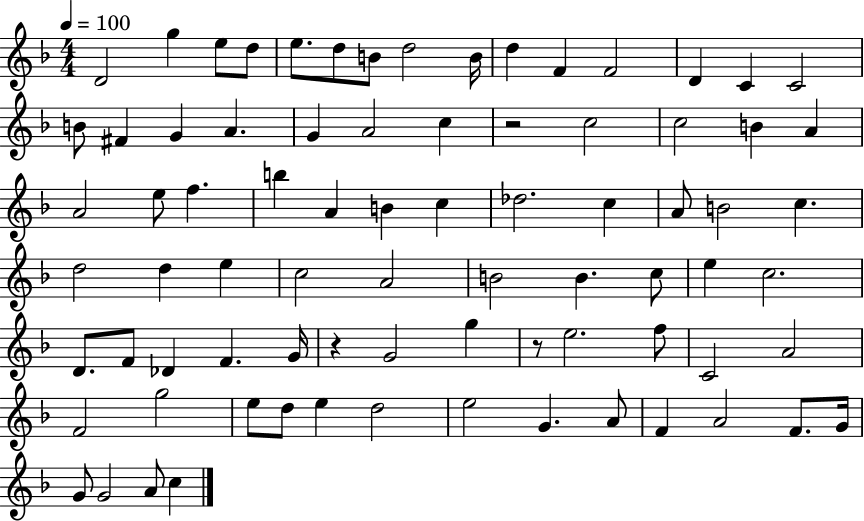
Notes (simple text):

D4/h G5/q E5/e D5/e E5/e. D5/e B4/e D5/h B4/s D5/q F4/q F4/h D4/q C4/q C4/h B4/e F#4/q G4/q A4/q. G4/q A4/h C5/q R/h C5/h C5/h B4/q A4/q A4/h E5/e F5/q. B5/q A4/q B4/q C5/q Db5/h. C5/q A4/e B4/h C5/q. D5/h D5/q E5/q C5/h A4/h B4/h B4/q. C5/e E5/q C5/h. D4/e. F4/e Db4/q F4/q. G4/s R/q G4/h G5/q R/e E5/h. F5/e C4/h A4/h F4/h G5/h E5/e D5/e E5/q D5/h E5/h G4/q. A4/e F4/q A4/h F4/e. G4/s G4/e G4/h A4/e C5/q